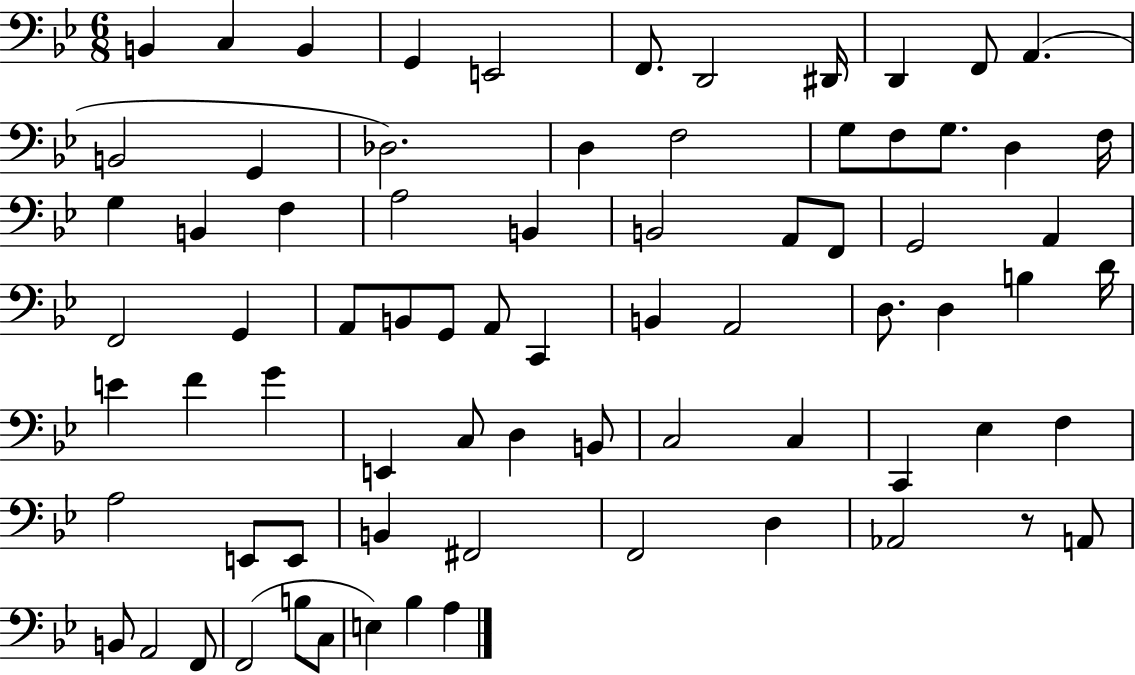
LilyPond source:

{
  \clef bass
  \numericTimeSignature
  \time 6/8
  \key bes \major
  b,4 c4 b,4 | g,4 e,2 | f,8. d,2 dis,16 | d,4 f,8 a,4.( | \break b,2 g,4 | des2.) | d4 f2 | g8 f8 g8. d4 f16 | \break g4 b,4 f4 | a2 b,4 | b,2 a,8 f,8 | g,2 a,4 | \break f,2 g,4 | a,8 b,8 g,8 a,8 c,4 | b,4 a,2 | d8. d4 b4 d'16 | \break e'4 f'4 g'4 | e,4 c8 d4 b,8 | c2 c4 | c,4 ees4 f4 | \break a2 e,8 e,8 | b,4 fis,2 | f,2 d4 | aes,2 r8 a,8 | \break b,8 a,2 f,8 | f,2( b8 c8 | e4) bes4 a4 | \bar "|."
}